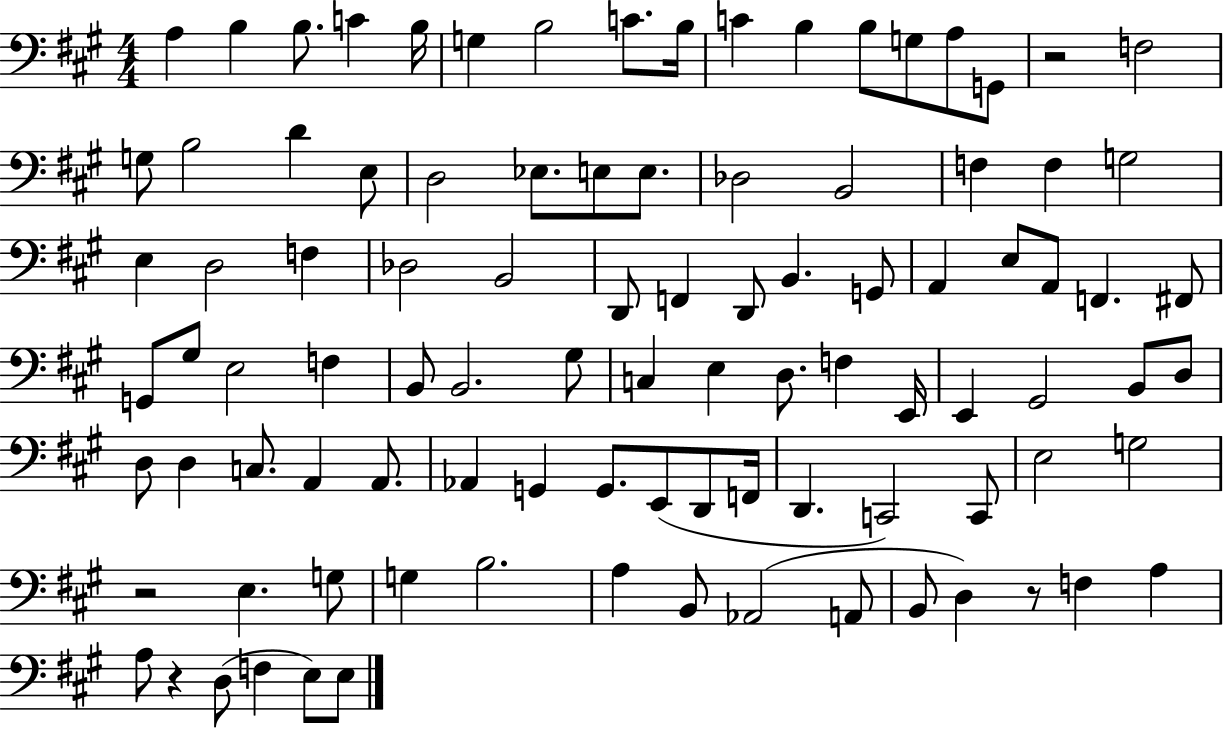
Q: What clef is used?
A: bass